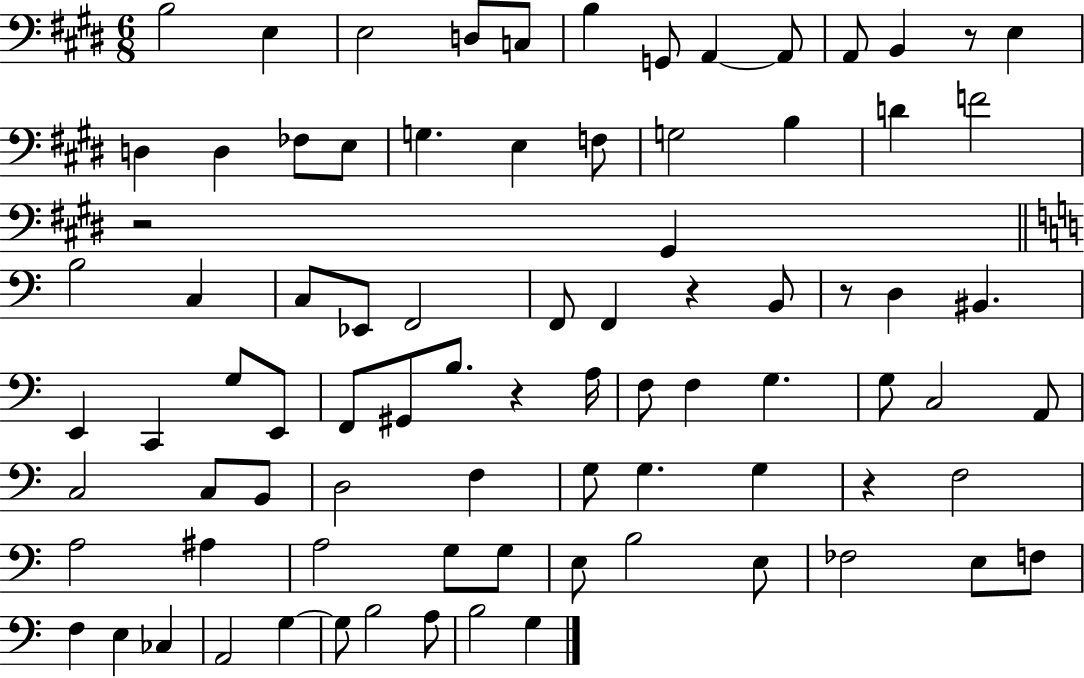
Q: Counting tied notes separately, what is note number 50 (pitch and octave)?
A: C3